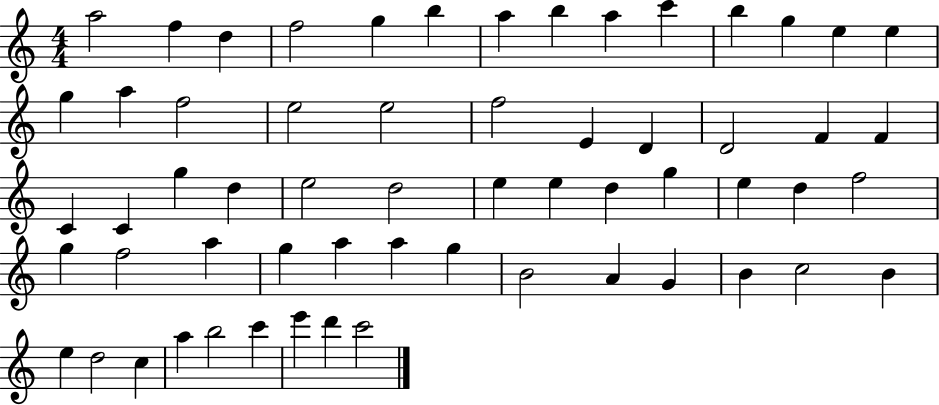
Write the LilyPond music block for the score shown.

{
  \clef treble
  \numericTimeSignature
  \time 4/4
  \key c \major
  a''2 f''4 d''4 | f''2 g''4 b''4 | a''4 b''4 a''4 c'''4 | b''4 g''4 e''4 e''4 | \break g''4 a''4 f''2 | e''2 e''2 | f''2 e'4 d'4 | d'2 f'4 f'4 | \break c'4 c'4 g''4 d''4 | e''2 d''2 | e''4 e''4 d''4 g''4 | e''4 d''4 f''2 | \break g''4 f''2 a''4 | g''4 a''4 a''4 g''4 | b'2 a'4 g'4 | b'4 c''2 b'4 | \break e''4 d''2 c''4 | a''4 b''2 c'''4 | e'''4 d'''4 c'''2 | \bar "|."
}